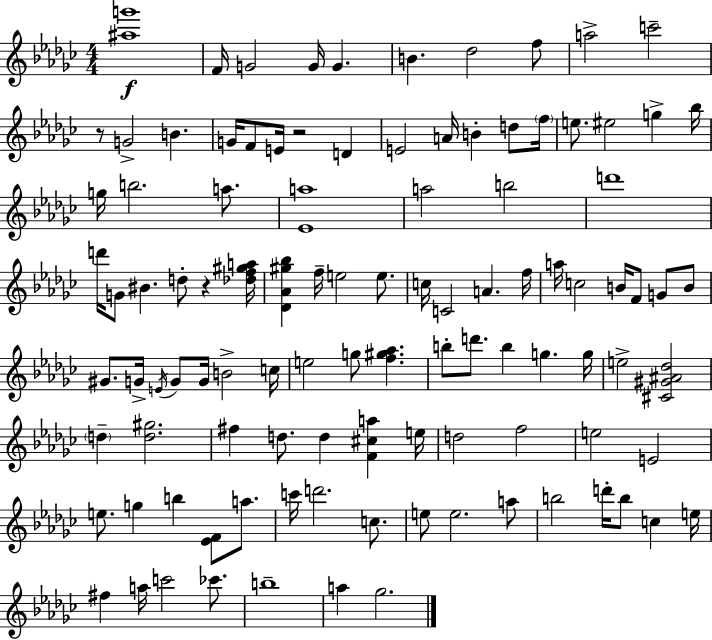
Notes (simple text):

[A#5,G6]/w F4/s G4/h G4/s G4/q. B4/q. Db5/h F5/e A5/h C6/h R/e G4/h B4/q. G4/s F4/e E4/s R/h D4/q E4/h A4/s B4/q D5/e F5/s E5/e. E#5/h G5/q Bb5/s G5/s B5/h. A5/e. [Eb4,A5]/w A5/h B5/h D6/w D6/s G4/e B#4/q. D5/e R/q [Db5,F5,G#5,A5]/s [Db4,Ab4,G#5,Bb5]/q F5/s E5/h E5/e. C5/s C4/h A4/q. F5/s A5/s C5/h B4/s F4/e G4/e B4/e G#4/e. G4/s {E4/s} G4/e G4/s B4/h C5/s E5/h G5/e [F5,G#5,Ab5]/q. B5/e D6/e. B5/q G5/q. G5/s E5/h [C#4,G#4,A#4,Db5]/h D5/q [D5,G#5]/h. F#5/q D5/e. D5/q [F4,C#5,A5]/q E5/s D5/h F5/h E5/h E4/h E5/e. G5/q B5/q [Eb4,F4]/e A5/e. C6/s D6/h. C5/e. E5/e E5/h. A5/e B5/h D6/s B5/e C5/q E5/s F#5/q A5/s C6/h Cb6/e. B5/w A5/q Gb5/h.